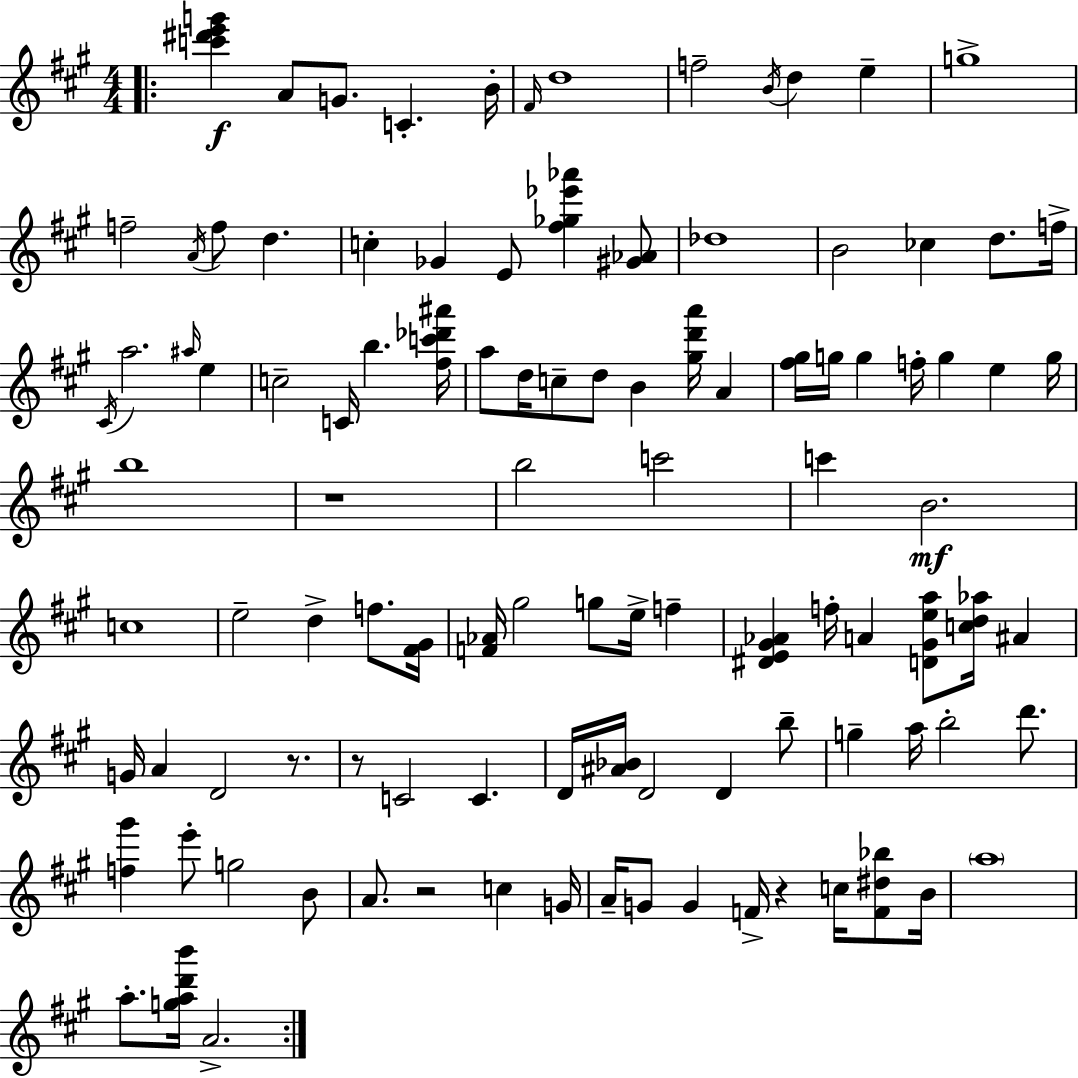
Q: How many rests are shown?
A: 5